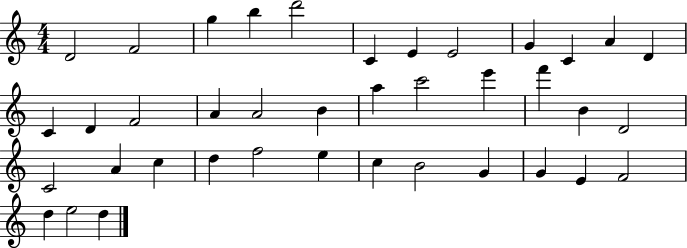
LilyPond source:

{
  \clef treble
  \numericTimeSignature
  \time 4/4
  \key c \major
  d'2 f'2 | g''4 b''4 d'''2 | c'4 e'4 e'2 | g'4 c'4 a'4 d'4 | \break c'4 d'4 f'2 | a'4 a'2 b'4 | a''4 c'''2 e'''4 | f'''4 b'4 d'2 | \break c'2 a'4 c''4 | d''4 f''2 e''4 | c''4 b'2 g'4 | g'4 e'4 f'2 | \break d''4 e''2 d''4 | \bar "|."
}